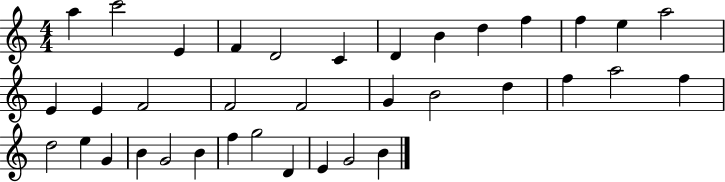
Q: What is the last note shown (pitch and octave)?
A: B4